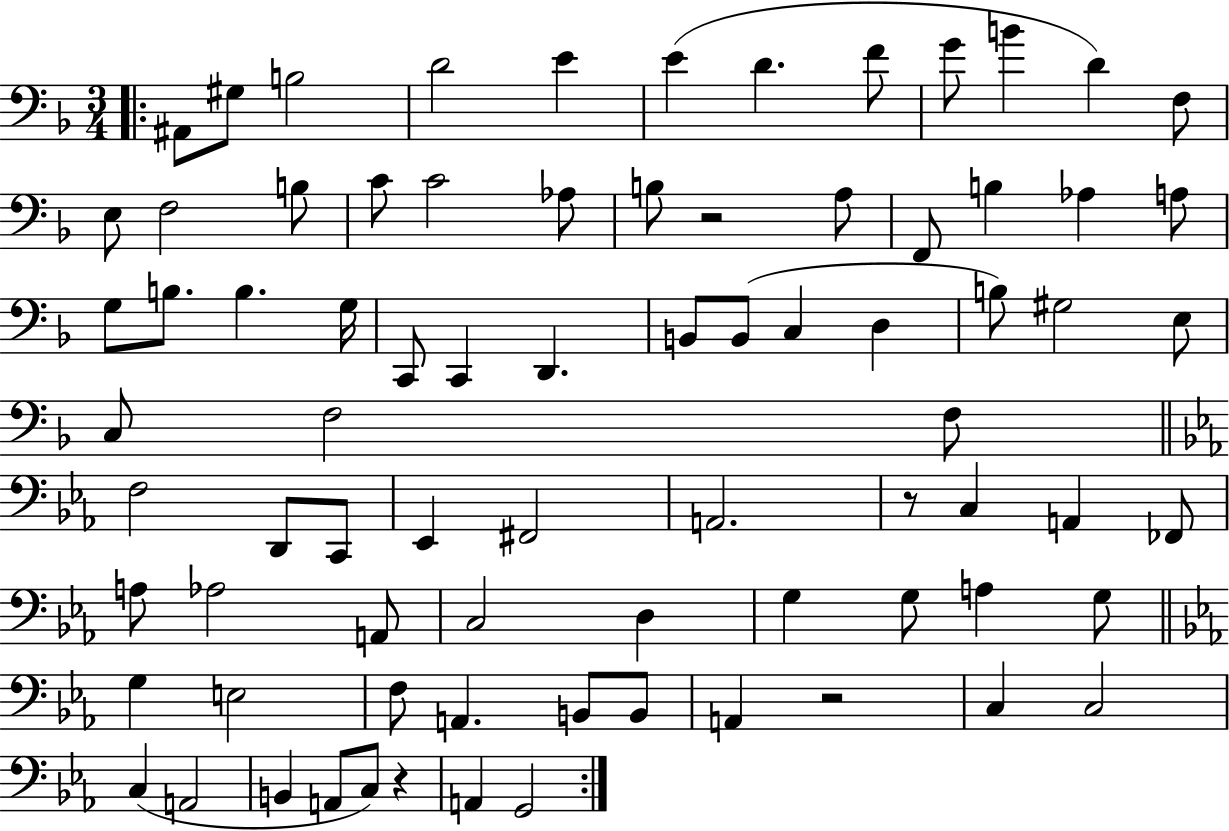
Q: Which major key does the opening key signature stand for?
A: F major